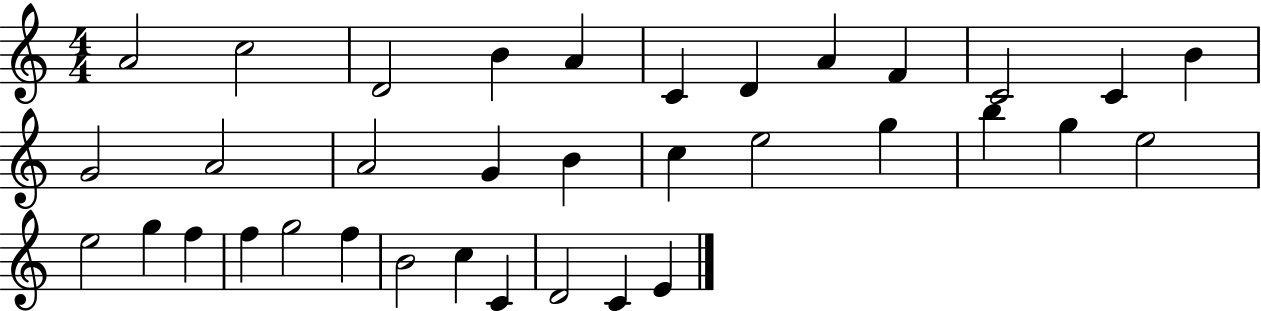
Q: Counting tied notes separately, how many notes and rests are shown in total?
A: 35